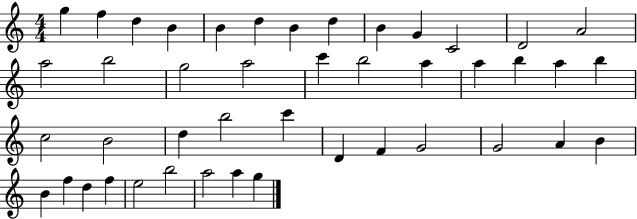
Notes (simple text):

G5/q F5/q D5/q B4/q B4/q D5/q B4/q D5/q B4/q G4/q C4/h D4/h A4/h A5/h B5/h G5/h A5/h C6/q B5/h A5/q A5/q B5/q A5/q B5/q C5/h B4/h D5/q B5/h C6/q D4/q F4/q G4/h G4/h A4/q B4/q B4/q F5/q D5/q F5/q E5/h B5/h A5/h A5/q G5/q